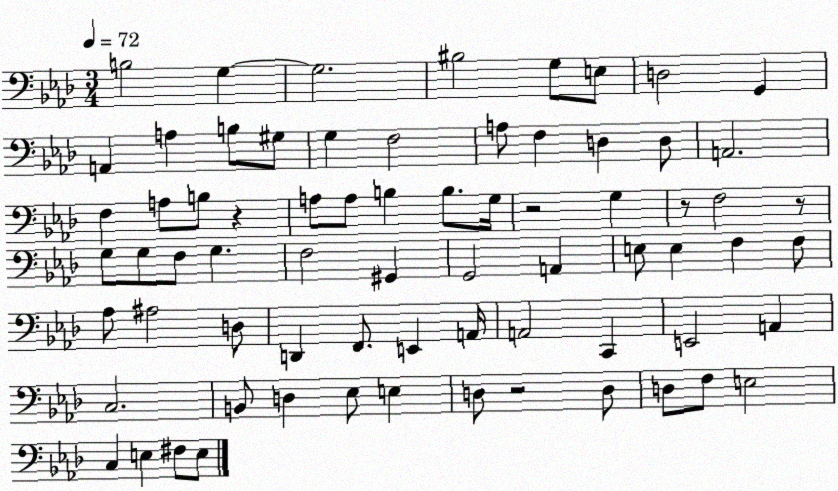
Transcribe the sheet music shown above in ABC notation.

X:1
T:
M:3/4
L:1/8
Q:1/4=72
K:Ab clef=bass
=B,4 G,2- | G,6 | ^B,4 G, =E, | =D,4 G,,2 |
=A,,2 =A,2 =B, ^G, | G,2 F,4 | =A, F,2 =D,2 =D, | =A,,6 |
F,2 =A, =B, z2 | =A, =A, =B,2 =B,3/2 G,/2 | z4 G,2 | z F,4 z |
G, G, F, G,3 | F,4 ^G,,2 | G,,4 =A,,2 | =E, =E,2 F,2 F, |
A, ^A,4 =D, | =D,,2 F,,3/2 =E,,2 =A,,/2 | =A,,4 C,,2 | =E,,4 =A,,2 |
C,6 | =B,, =D,2 E, =E,2 | =D, z4 =D, | =D, F, =E,4 |
C,2 =E,2 ^F, =E, |]